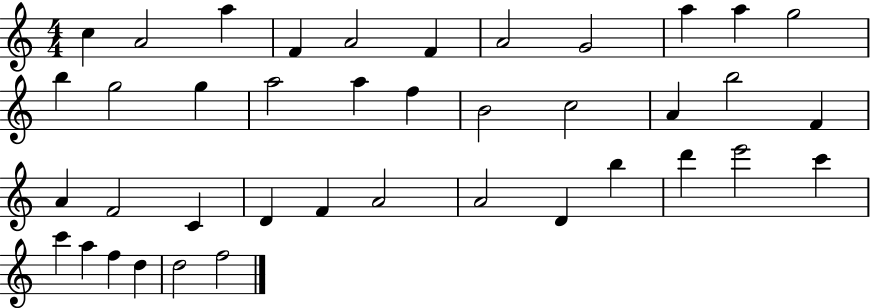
C5/q A4/h A5/q F4/q A4/h F4/q A4/h G4/h A5/q A5/q G5/h B5/q G5/h G5/q A5/h A5/q F5/q B4/h C5/h A4/q B5/h F4/q A4/q F4/h C4/q D4/q F4/q A4/h A4/h D4/q B5/q D6/q E6/h C6/q C6/q A5/q F5/q D5/q D5/h F5/h